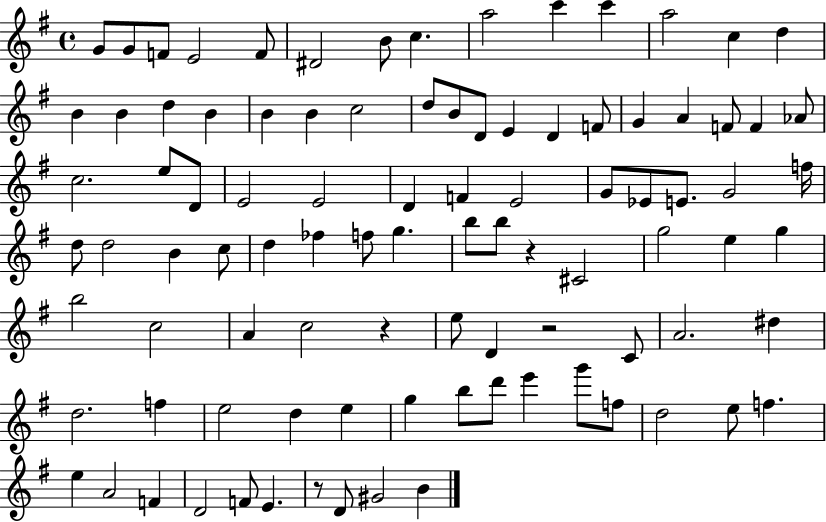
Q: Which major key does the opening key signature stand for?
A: G major